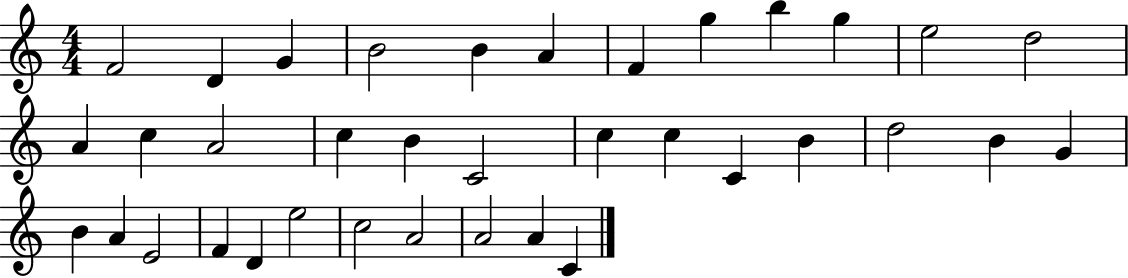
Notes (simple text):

F4/h D4/q G4/q B4/h B4/q A4/q F4/q G5/q B5/q G5/q E5/h D5/h A4/q C5/q A4/h C5/q B4/q C4/h C5/q C5/q C4/q B4/q D5/h B4/q G4/q B4/q A4/q E4/h F4/q D4/q E5/h C5/h A4/h A4/h A4/q C4/q